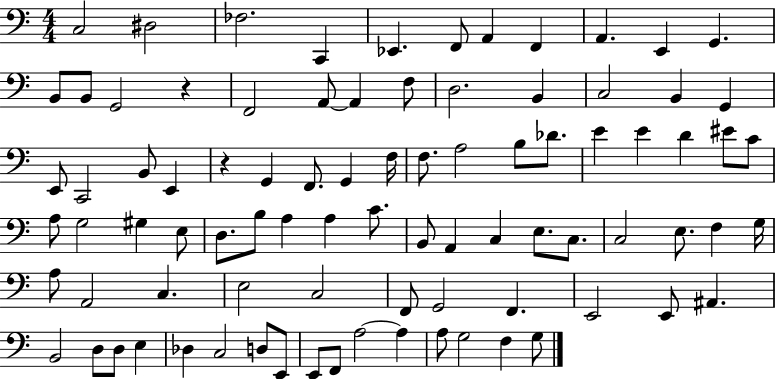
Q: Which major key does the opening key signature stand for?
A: C major